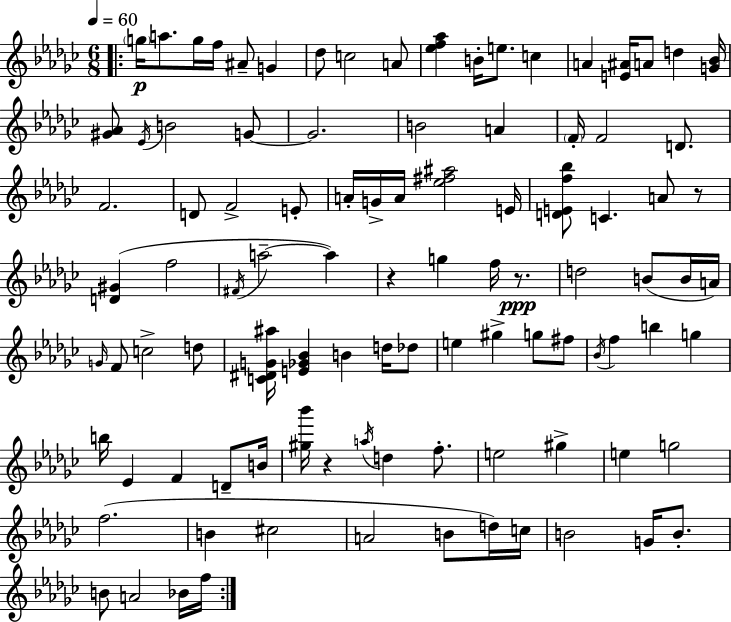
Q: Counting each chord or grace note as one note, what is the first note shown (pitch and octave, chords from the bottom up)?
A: G5